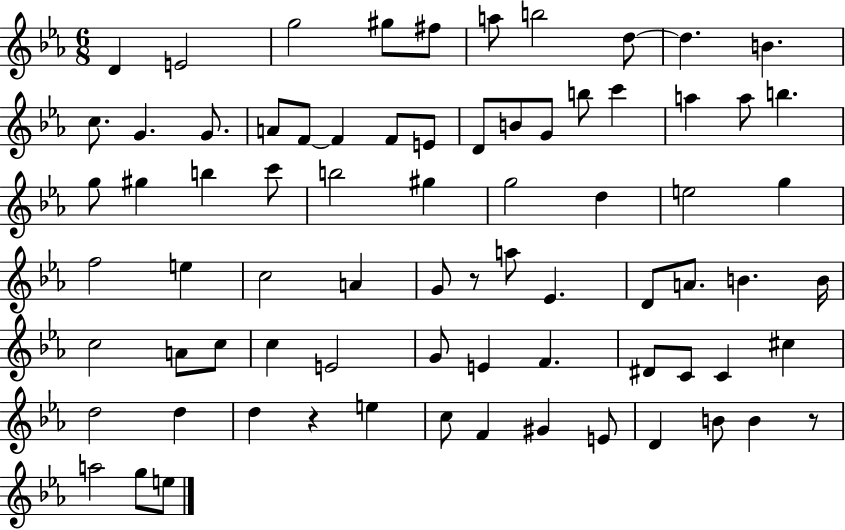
X:1
T:
M:6/8
L:1/8
K:Eb
D2 =E4 | g4 ^g ^f | =a =b4 d- | d3 =B3 |
c3/2 G3 G3/2 | =A F- F2 F =E | D =B G =b c'2 | =a2 =a =b3 |
g ^g2 =b2 c' | =b4 ^g2 | g4 d2 | =e4 g2 |
f4 =e2 | c4 =A2 | G z =a E3 | D =A3/2 =B3 =B/2 |
c4 =A c | c2 =E4 | G =E2 F3 | ^D C C2 ^c2 |
d4 d2 | d2 z2 =e2 | c F2 ^G2 =E | D2 =B =B2 z |
=a4 g =e |]